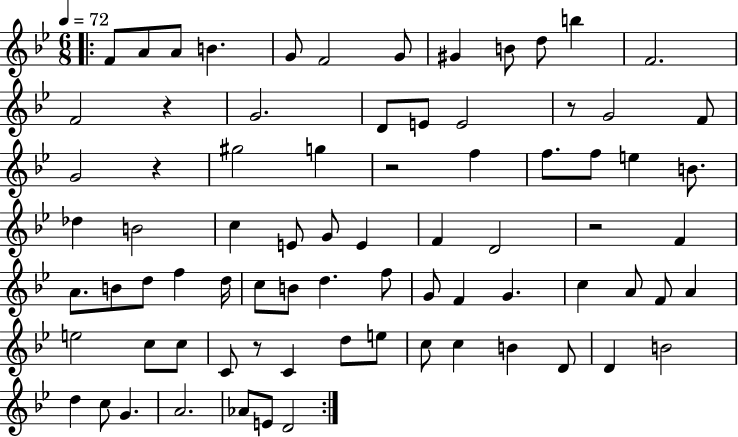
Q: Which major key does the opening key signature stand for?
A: Bb major